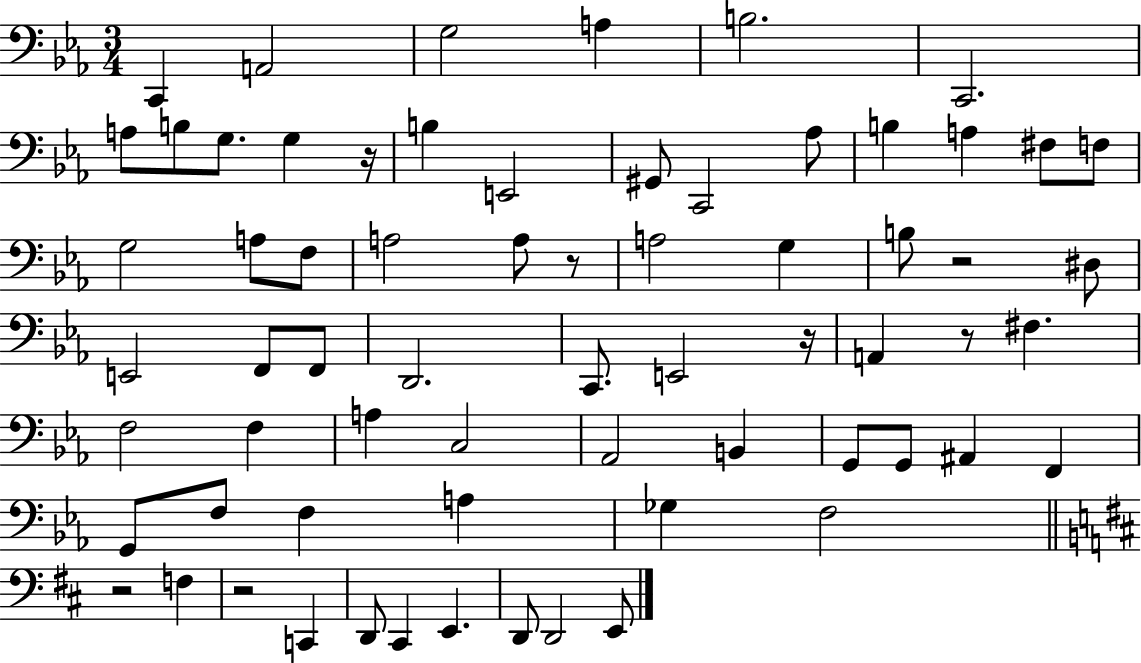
{
  \clef bass
  \numericTimeSignature
  \time 3/4
  \key ees \major
  c,4 a,2 | g2 a4 | b2. | c,2. | \break a8 b8 g8. g4 r16 | b4 e,2 | gis,8 c,2 aes8 | b4 a4 fis8 f8 | \break g2 a8 f8 | a2 a8 r8 | a2 g4 | b8 r2 dis8 | \break e,2 f,8 f,8 | d,2. | c,8. e,2 r16 | a,4 r8 fis4. | \break f2 f4 | a4 c2 | aes,2 b,4 | g,8 g,8 ais,4 f,4 | \break g,8 f8 f4 a4 | ges4 f2 | \bar "||" \break \key b \minor r2 f4 | r2 c,4 | d,8 cis,4 e,4. | d,8 d,2 e,8 | \break \bar "|."
}